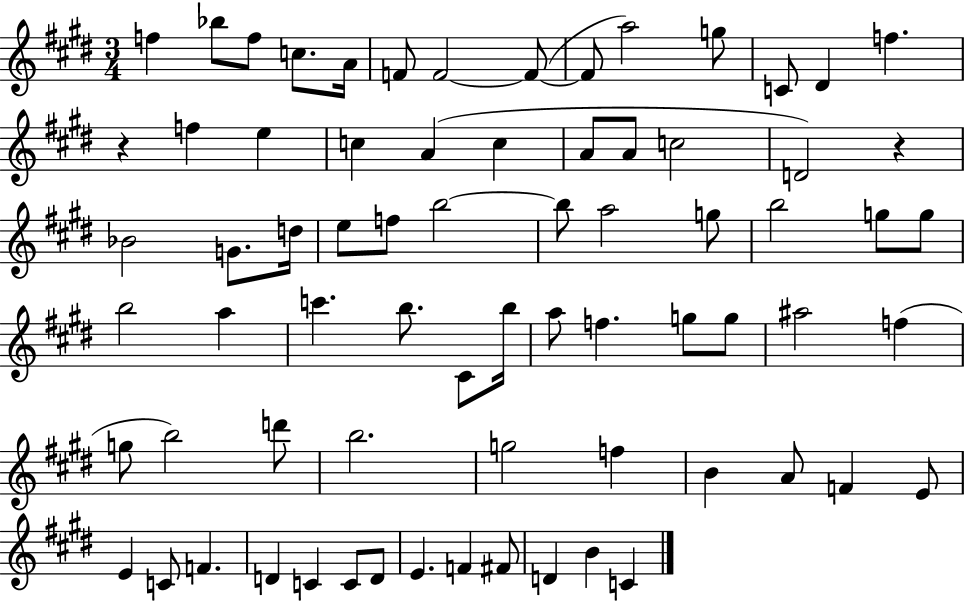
F5/q Bb5/e F5/e C5/e. A4/s F4/e F4/h F4/e F4/e A5/h G5/e C4/e D#4/q F5/q. R/q F5/q E5/q C5/q A4/q C5/q A4/e A4/e C5/h D4/h R/q Bb4/h G4/e. D5/s E5/e F5/e B5/h B5/e A5/h G5/e B5/h G5/e G5/e B5/h A5/q C6/q. B5/e. C#4/e B5/s A5/e F5/q. G5/e G5/e A#5/h F5/q G5/e B5/h D6/e B5/h. G5/h F5/q B4/q A4/e F4/q E4/e E4/q C4/e F4/q. D4/q C4/q C4/e D4/e E4/q. F4/q F#4/e D4/q B4/q C4/q